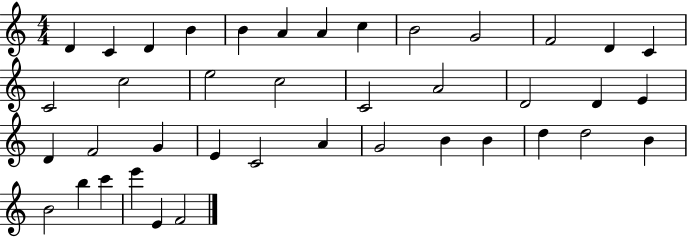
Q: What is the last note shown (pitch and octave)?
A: F4